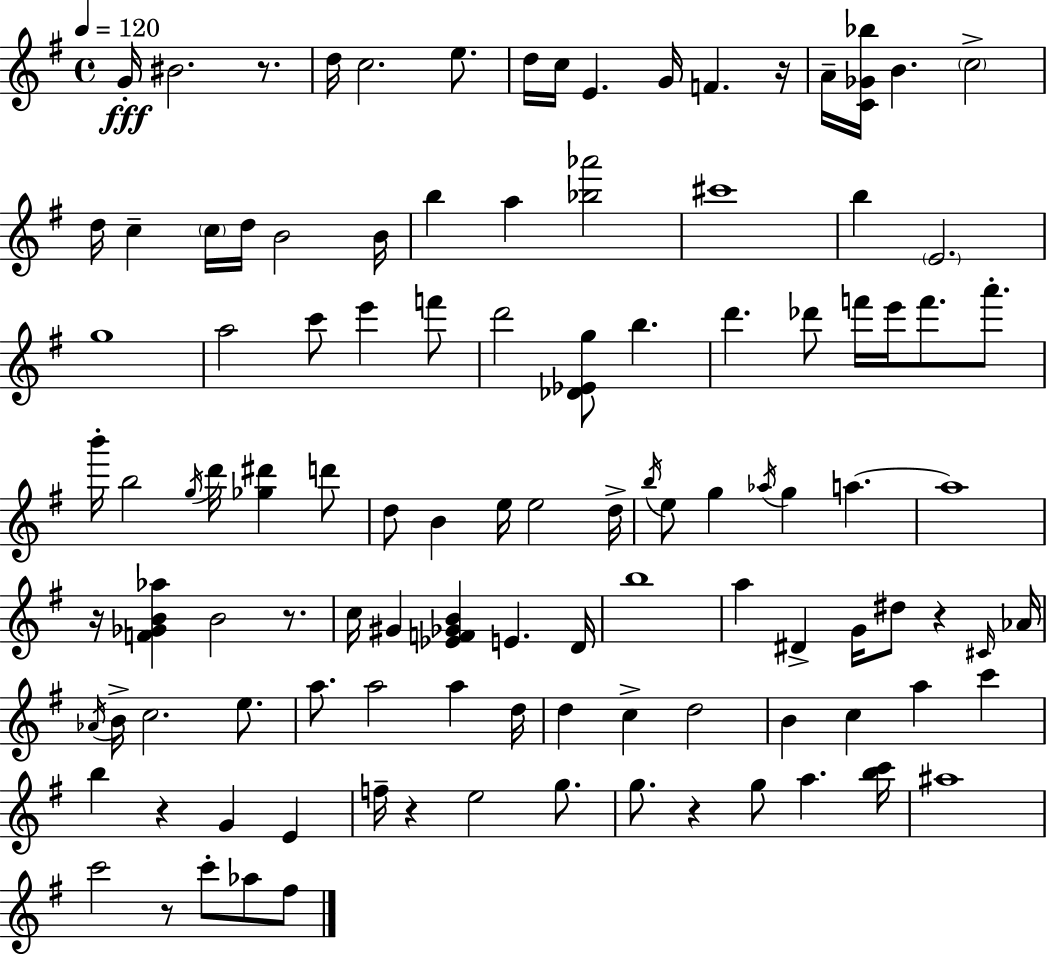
{
  \clef treble
  \time 4/4
  \defaultTimeSignature
  \key e \minor
  \tempo 4 = 120
  g'16-.\fff bis'2. r8. | d''16 c''2. e''8. | d''16 c''16 e'4. g'16 f'4. r16 | a'16-- <c' ges' bes''>16 b'4. \parenthesize c''2-> | \break d''16 c''4-- \parenthesize c''16 d''16 b'2 b'16 | b''4 a''4 <bes'' aes'''>2 | cis'''1 | b''4 \parenthesize e'2. | \break g''1 | a''2 c'''8 e'''4 f'''8 | d'''2 <des' ees' g''>8 b''4. | d'''4. des'''8 f'''16 e'''16 f'''8. a'''8.-. | \break b'''16-. b''2 \acciaccatura { g''16 } d'''16 <ges'' dis'''>4 d'''8 | d''8 b'4 e''16 e''2 d''16-> | \acciaccatura { b''16 } e''8 g''4 \acciaccatura { aes''16 } g''4 a''4.~ | a''1 | \break r16 <f' ges' b' aes''>4 b'2 r8. | c''16 gis'4 <ees' f' ges' b'>4 e'4. d'16 | b''1 | a''4 dis'4-> g'16 dis''8 r4 \grace { cis'16 } aes'16 | \break \acciaccatura { aes'16 } b'16-> c''2. e''8. | a''8. a''2 a''4 d''16 | d''4 c''4-> d''2 | b'4 c''4 a''4 c'''4 | \break b''4 r4 g'4 e'4 | f''16-- r4 e''2 g''8. | g''8. r4 g''8 a''4. <b'' c'''>16 | ais''1 | \break c'''2 r8 c'''8-. aes''8 fis''8 | \bar "|."
}